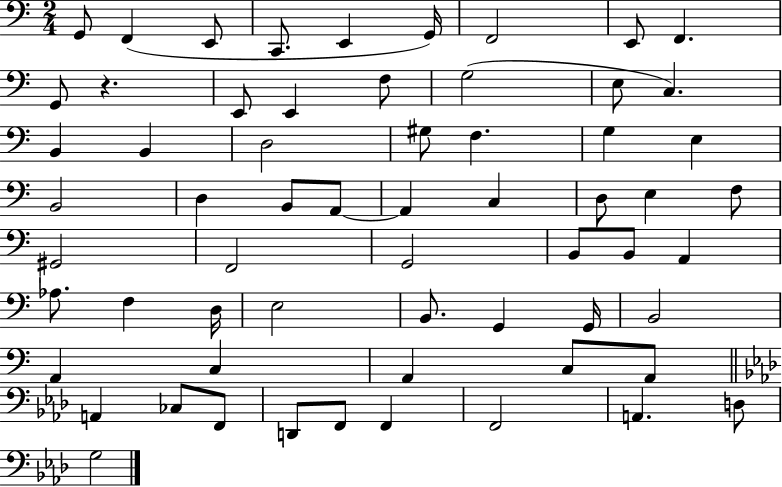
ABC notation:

X:1
T:
M:2/4
L:1/8
K:C clef=bass
G,, (F,,2 E,, | C,,3/2 E,,2 G,,/2) | F,,4 | E,, F,,3 |
G,, z3 | E,, E,,2 F, | (G,4 | E, C,3) |
B,,2 B,,2 | D,4 | ^G, F,3 | G,2 E,2 |
B,,4 | D,2 B,, A,,- | A,,2 C,2 | D, E,2 F, |
^G,,4 | F,,4 | G,,4 | B,, B,, A,,2 |
_A,3/2 F,2 D,/2 | E,4 | B,,3/2 G,,2 G,,/2 | B,,4 |
A,,2 C,2 | A,,2 C, A,, ||
K:Ab clef=bass
=A,,2 _C, F,, | =D,, F,, F,,2 | F,,4 | =A,,3 =D, |
G,4 |]